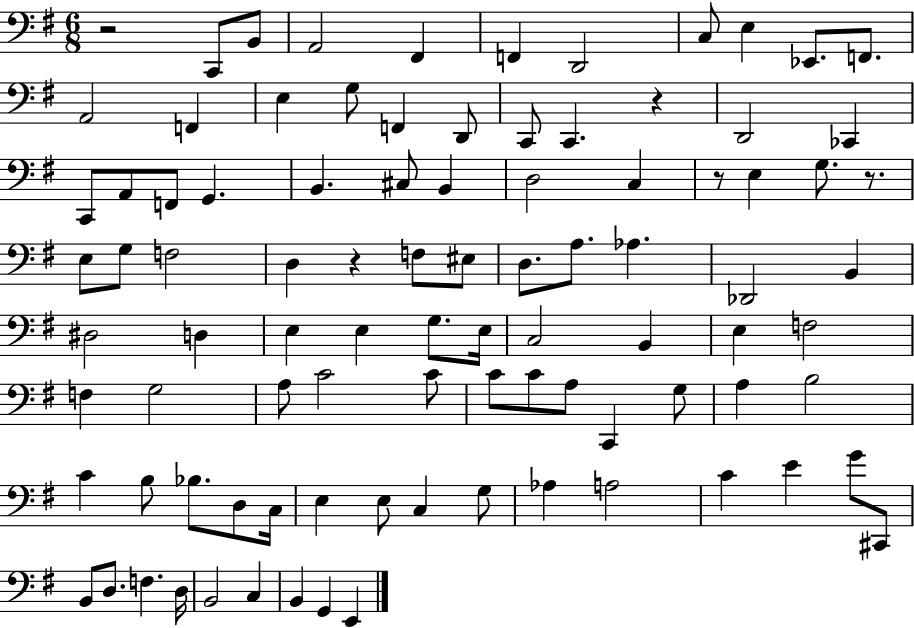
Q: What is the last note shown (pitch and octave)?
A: E2